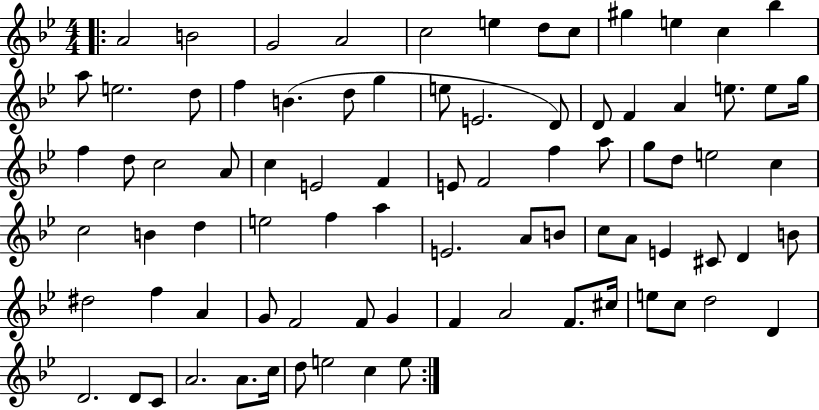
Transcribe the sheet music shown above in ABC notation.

X:1
T:
M:4/4
L:1/8
K:Bb
|: A4 =B4 | G4 A4 | c4 =e2 d c | ^g2 =e2 c2 b2 |
a =e6 d | f2 (=B3 d g2 | =e =E6 D) | D F2 A2 =e3/2 =e g/2 |
f2 d c4 A | c2 =E4 F2 | =E F4 f2 a | g d =e4 c2 |
c4 =B2 d2 | =e4 f2 a2 | =E6 A =B | c A =E2 ^C D2 =B |
^d4 f2 A2 | G F4 F G2 | F2 A4 F3/2 ^c/2 | =e c d4 D2 |
D6 D C | A6 A3/2 c/2 | d =e4 c2 =e :|